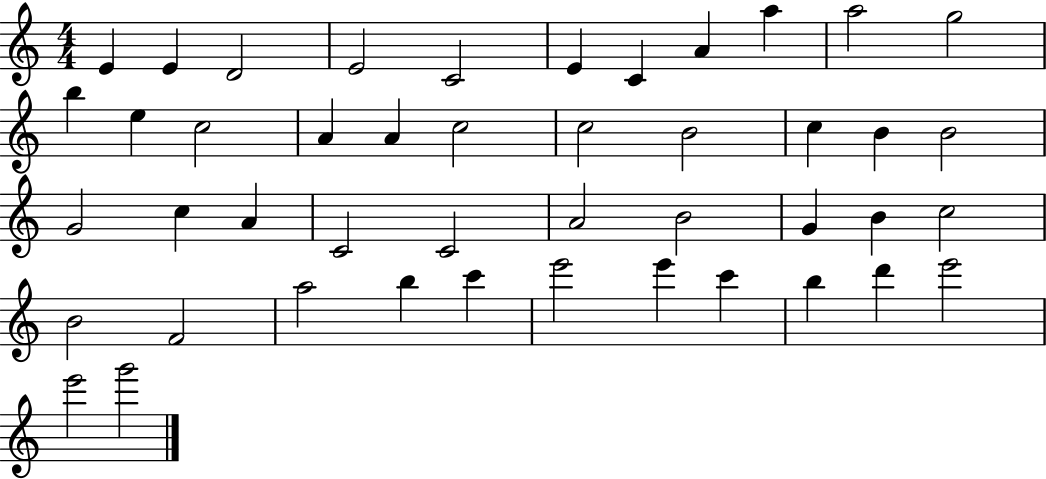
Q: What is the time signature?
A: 4/4